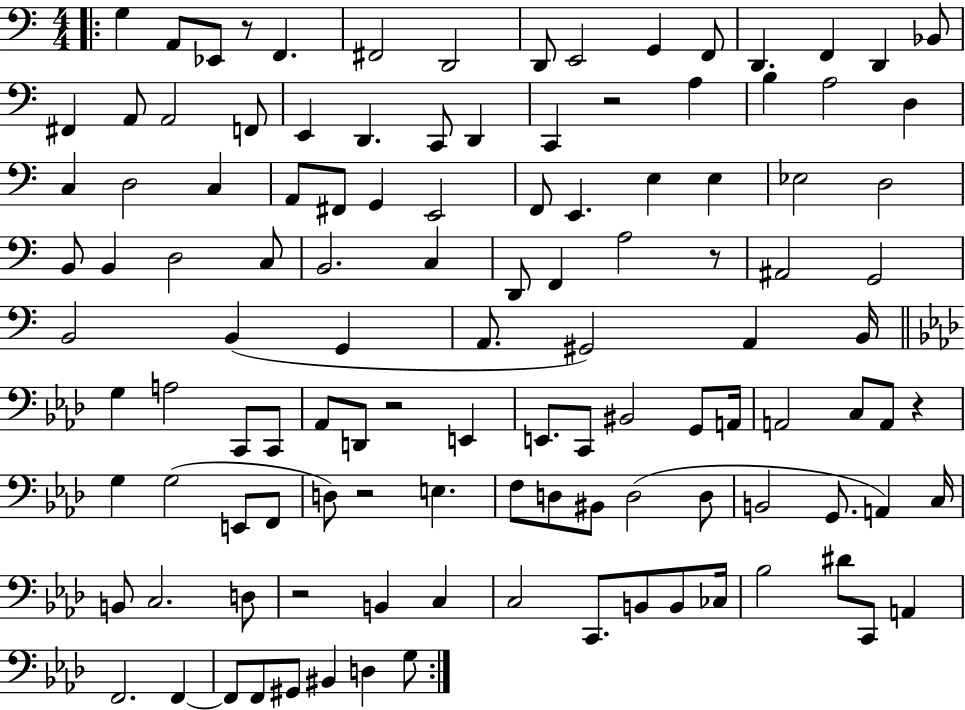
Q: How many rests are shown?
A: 7